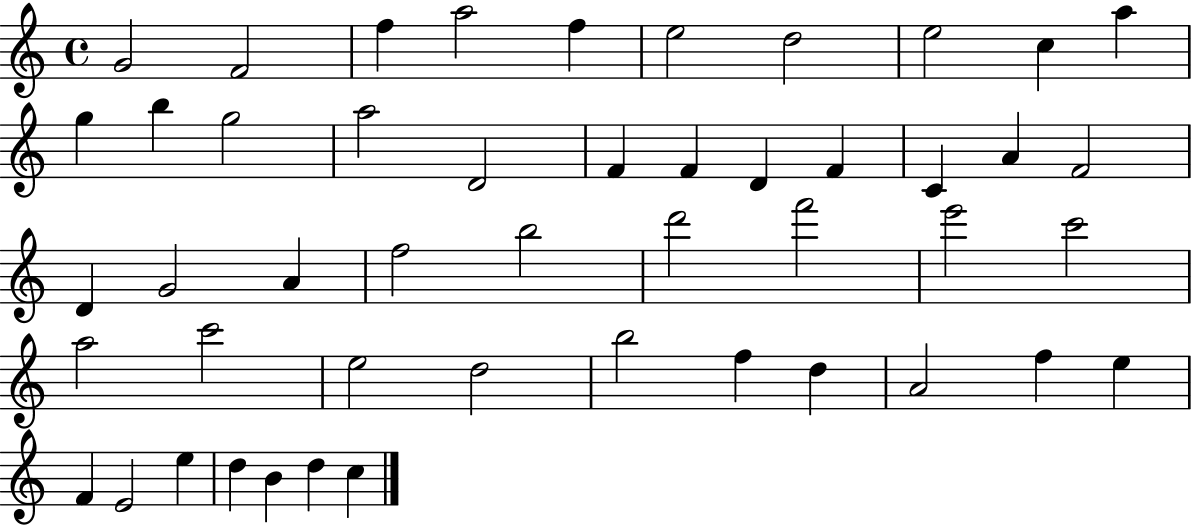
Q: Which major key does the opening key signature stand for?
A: C major